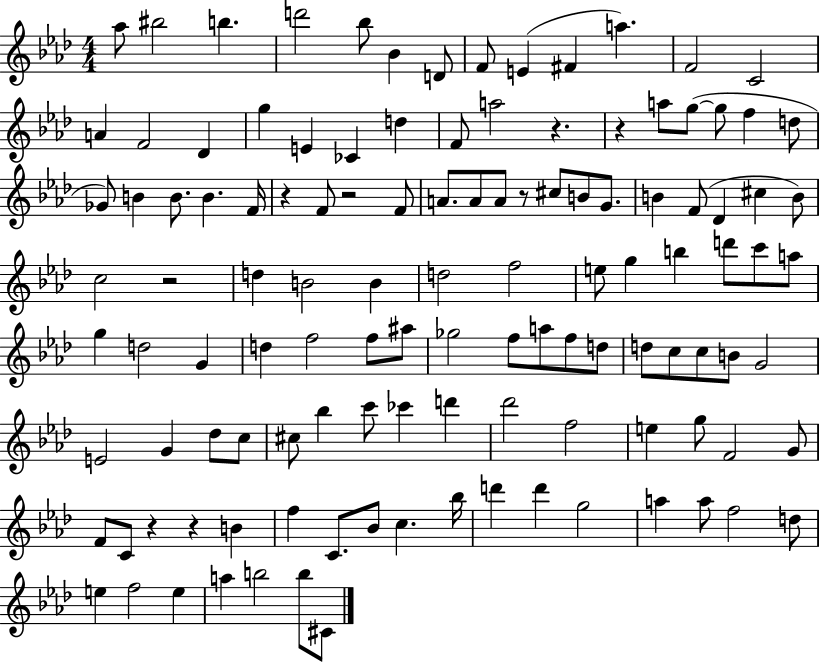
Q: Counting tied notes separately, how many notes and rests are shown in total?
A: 119